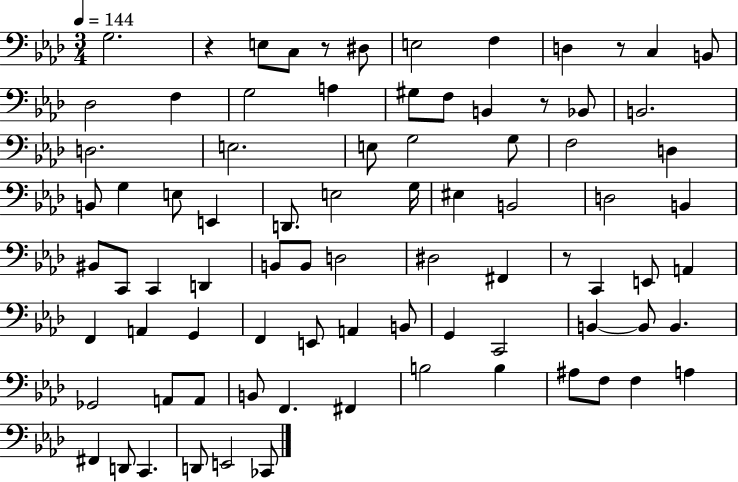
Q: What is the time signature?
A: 3/4